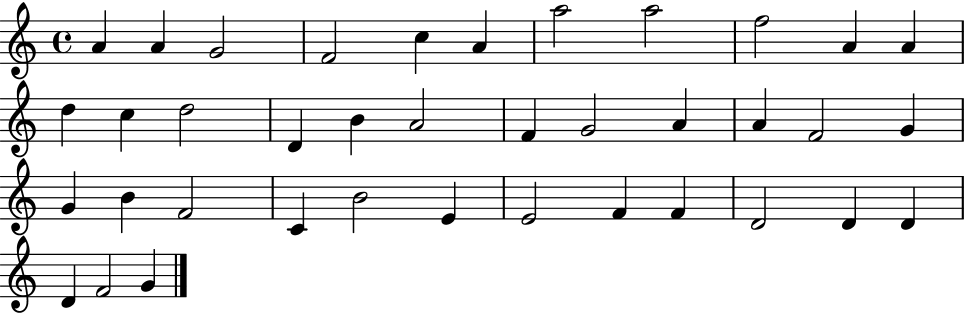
A4/q A4/q G4/h F4/h C5/q A4/q A5/h A5/h F5/h A4/q A4/q D5/q C5/q D5/h D4/q B4/q A4/h F4/q G4/h A4/q A4/q F4/h G4/q G4/q B4/q F4/h C4/q B4/h E4/q E4/h F4/q F4/q D4/h D4/q D4/q D4/q F4/h G4/q